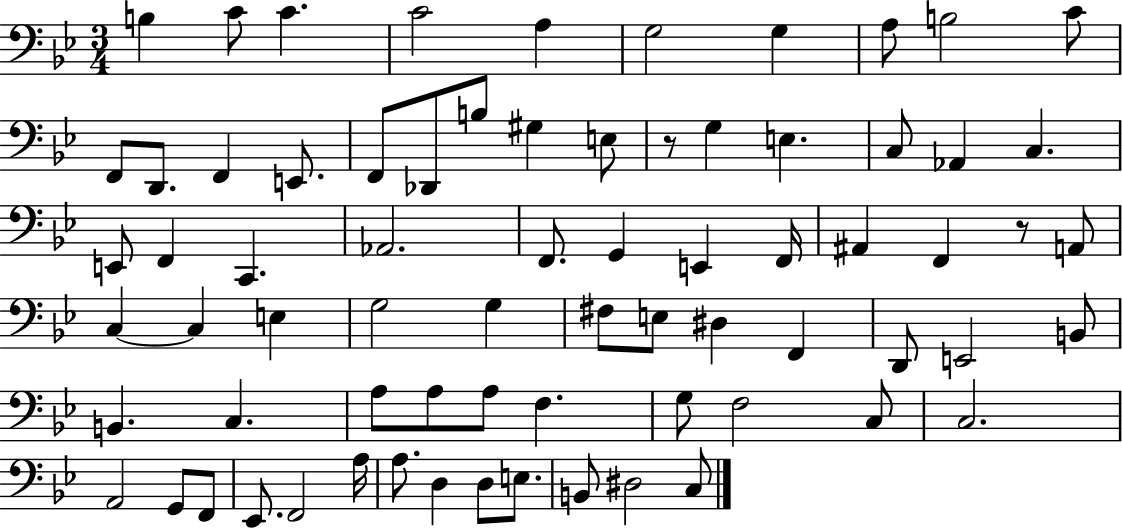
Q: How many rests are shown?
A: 2